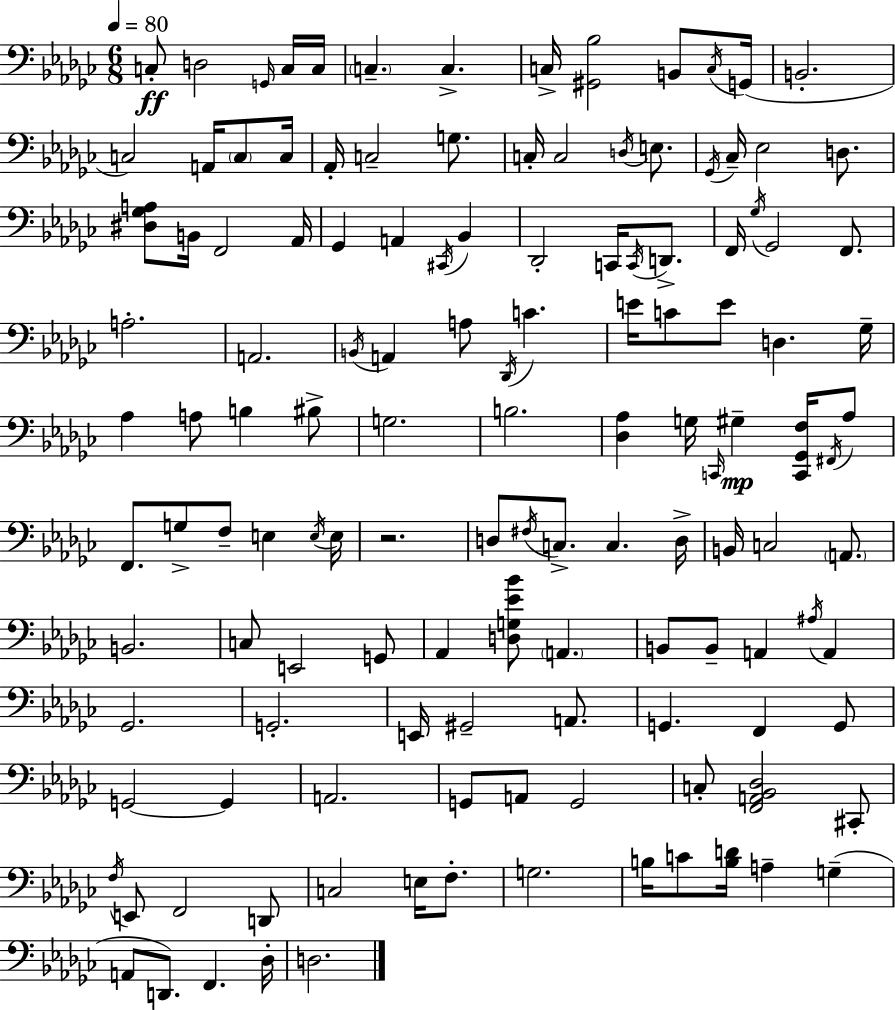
{
  \clef bass
  \numericTimeSignature
  \time 6/8
  \key ees \minor
  \tempo 4 = 80
  c8-.\ff d2 \grace { g,16 } c16 c16 | \parenthesize c4.-- c4.-> | c16-> <gis, bes>2 b,8 \acciaccatura { c16 }( g,16 | b,2.-. | \break c2) a,16 \parenthesize c8 c16 | aes,16-. c2-- g8. | c16-. c2 \acciaccatura { d16 } e8. | \acciaccatura { ges,16 } ces16-- ees2 d8. | \break <dis ges a>8 b,16 f,2 aes,16 | ges,4 a,4 \acciaccatura { cis,16 } bes,4 | des,2-. c,16 \acciaccatura { c,16 } d,8.-> | f,16 \acciaccatura { ges16 } ges,2 f,8. | \break a2.-. | a,2. | \acciaccatura { b,16 } a,4 a8 \acciaccatura { des,16 } c'4. | e'16 c'8 e'8 d4. ges16-- | \break aes4 a8 b4 bis8-> | g2. | b2. | <des aes>4 g16 \grace { c,16 } gis4--\mp <c, ges, f>16 \acciaccatura { fis,16 } aes8 | \break f,8. g8-> f8-- e4 \acciaccatura { e16 } e16 | r2. | d8 \acciaccatura { fis16 } c8.-> c4. d16-> | b,16 c2 \parenthesize a,8. | \break b,2. | c8 e,2 g,8 | aes,4 <d g ees' bes'>8 \parenthesize a,4. | b,8 b,8-- a,4 \acciaccatura { ais16 } a,4 | \break ges,2. | g,2.-. | e,16 gis,2-- a,8. | g,4. f,4 g,8 | \break g,2~ g,4 | a,2. | g,8 a,8 g,2 | c8-. <f, a, bes, des>2 cis,8-. | \break \acciaccatura { f16 } e,8 f,2 d,8 | c2 e16 f8.-. | g2. | b16 c'8 <b d'>16 a4-- g4--( | \break a,8 d,8.) f,4. des16-. | d2. | \bar "|."
}